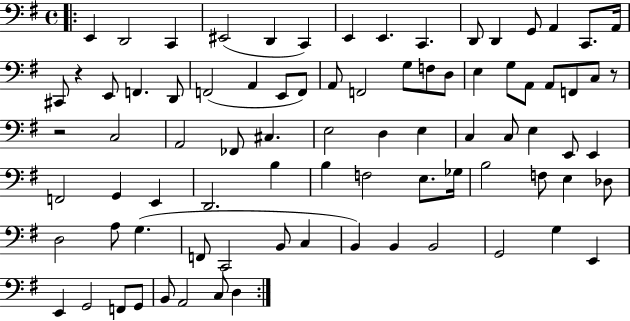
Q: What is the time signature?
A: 4/4